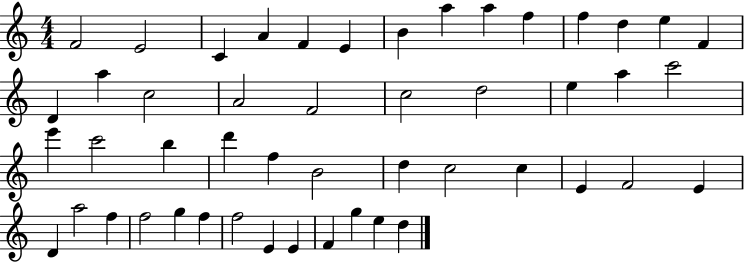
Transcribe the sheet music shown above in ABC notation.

X:1
T:
M:4/4
L:1/8
K:C
F4 E4 | C2 A2 F2 E2 | B2 a2 a2 f2 | f2 d2 e2 F2 |
D2 a2 c4 | A4 F4 | c4 d4 | e2 a2 c'4 |
e'2 c'4 b2 | d'2 f2 B4 | d2 c4 c2 | E2 F4 E2 |
D2 a4 f2 | f4 g2 f2 | f4 E2 E2 | F2 g2 e2 d2 |]